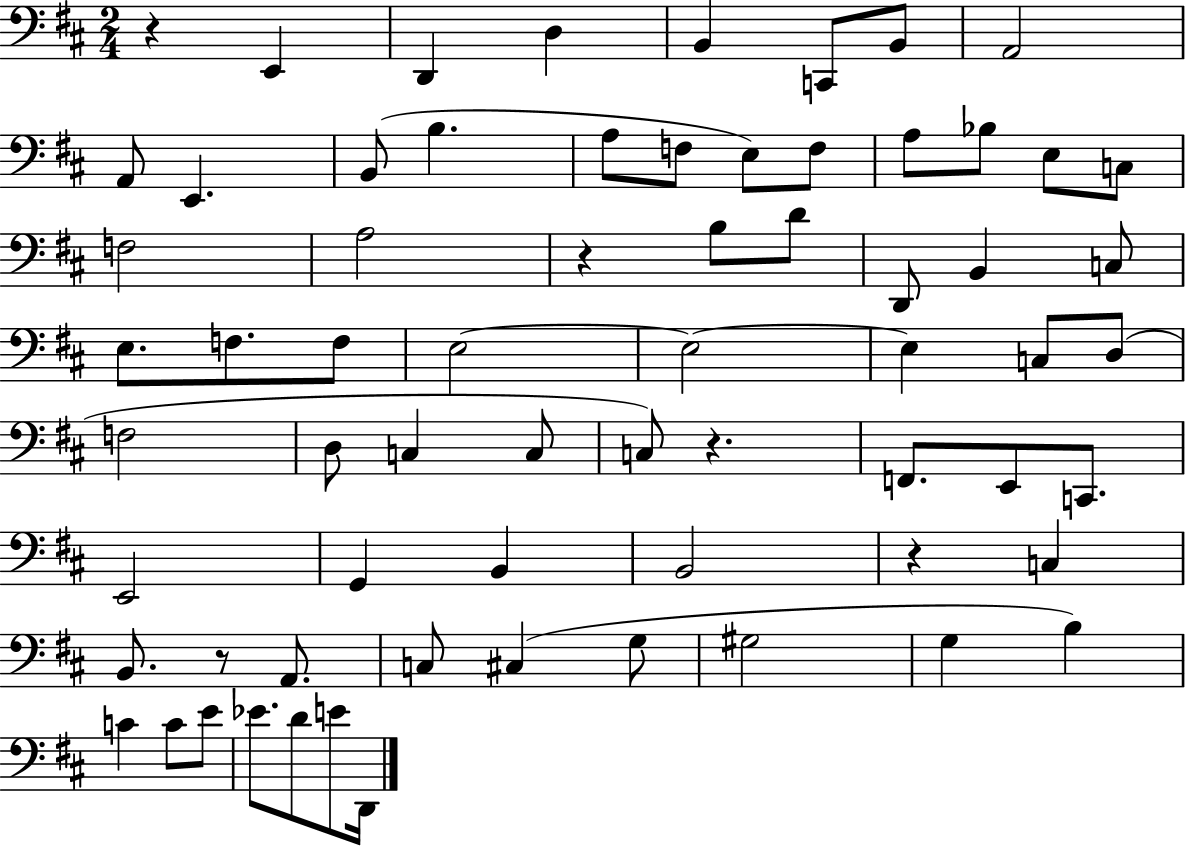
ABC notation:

X:1
T:
M:2/4
L:1/8
K:D clef=bass
z2 E,,2 | D,,2 D,2 | B,,2 =C,, B,, | A,,4 |
A,, E,,3 | (B,, B,3 | A, =F, E,) =F, | A, _B, E, =C, |
=F,4 | A,4 | z2 B, D | D,, B,,2 =C, |
E,3/2 =F,3/2 =F, | E,4- | E,4- | E,2 =C, (D, |
=F,4 | D, =C,2 =C, | =C,) z3 | =F,,3/2 E,, =C,,3/2 |
E,,4 | G,,2 B,,2 | B,,4 | z2 =C,2 |
B,,3/2 z A,,3/2 | =C, (^C,2 G, | ^G,4 | G,2 B,2) |
=C2 =C E | _E3/2 D =E D,,/2 |]